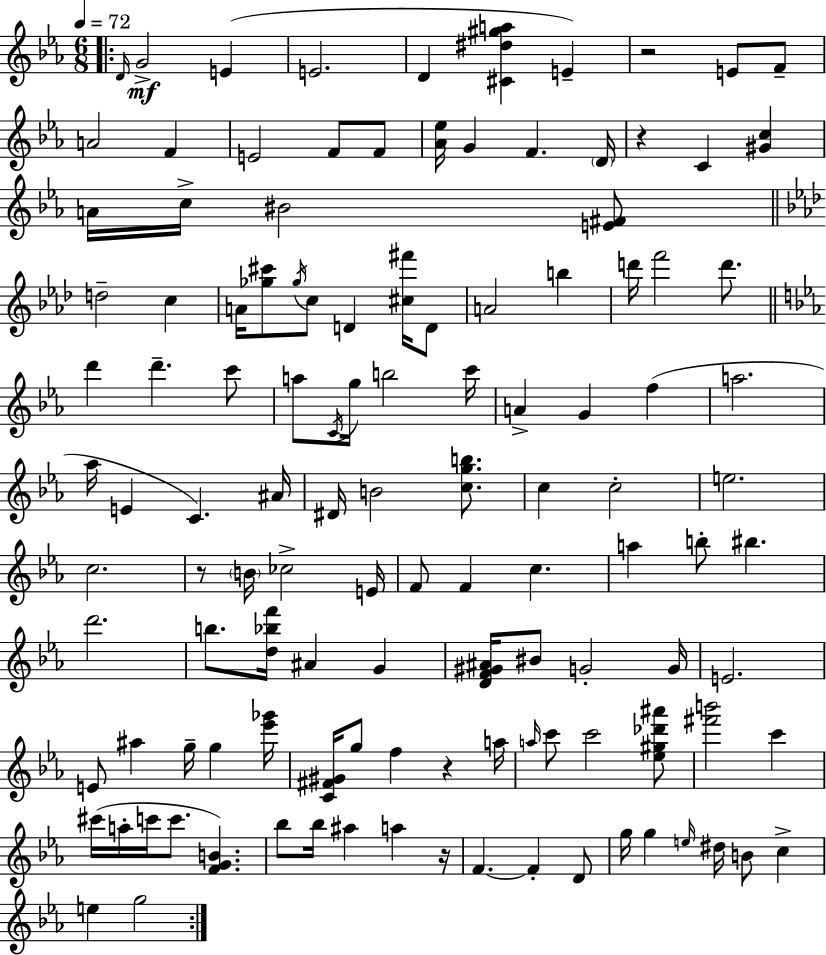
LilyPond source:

{
  \clef treble
  \numericTimeSignature
  \time 6/8
  \key c \minor
  \tempo 4 = 72
  \repeat volta 2 { \bar ".|:" \grace { d'16 }\mf g'2-> e'4( | e'2. | d'4 <cis' dis'' gis'' a''>4 e'4--) | r2 e'8 f'8-- | \break a'2 f'4 | e'2 f'8 f'8 | <aes' ees''>16 g'4 f'4. \parenthesize d'16 | r4 c'4 <gis' c''>4 | \break a'16 c''16-> bis'2 <e' fis'>8 | \bar "||" \break \key aes \major d''2-- c''4 | a'16 <ges'' cis'''>8 \acciaccatura { ges''16 } c''8 d'4 <cis'' fis'''>16 d'8 | a'2 b''4 | d'''16 f'''2 d'''8. | \break \bar "||" \break \key c \minor d'''4 d'''4.-- c'''8 | a''8 \acciaccatura { c'16 } g''16 b''2 c'''16 | a'4-> g'4 f''4( | a''2. | \break aes''16 e'4 c'4.) ais'16 | dis'16 b'2 <c'' g'' b''>8. | c''4 c''2-. | e''2. | \break c''2. | r8 \parenthesize b'16 ces''2-> e'16 | f'8 f'4 c''4. | a''4 b''8-. bis''4. | \break d'''2. | b''8. <d'' bes'' f'''>16 ais'4 g'4 | <d' f' gis' ais'>16 bis'8 g'2-. g'16 | e'2. | \break e'8 ais''4 g''16-- g''4 <ees''' ges'''>16 | <c' fis' gis'>16 g''8 f''4 r4 a''16 | \grace { a''16 } c'''8 c'''2 <ees'' gis'' des''' ais'''>8 | <fis''' b'''>2 c'''4 | \break cis'''16( a''16-. c'''16 c'''8. <f' g' b'>4.) | bes''8 bes''16 ais''4 a''4 r16 | f'4.~ f'4-. d'8 | g''16 g''4 \grace { e''16 } dis''16 b'8 c''4-> | \break e''4 g''2 | }
}